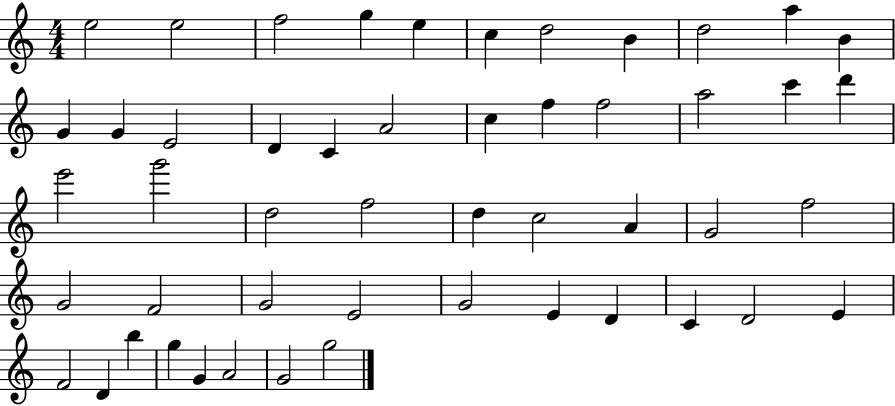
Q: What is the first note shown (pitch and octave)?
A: E5